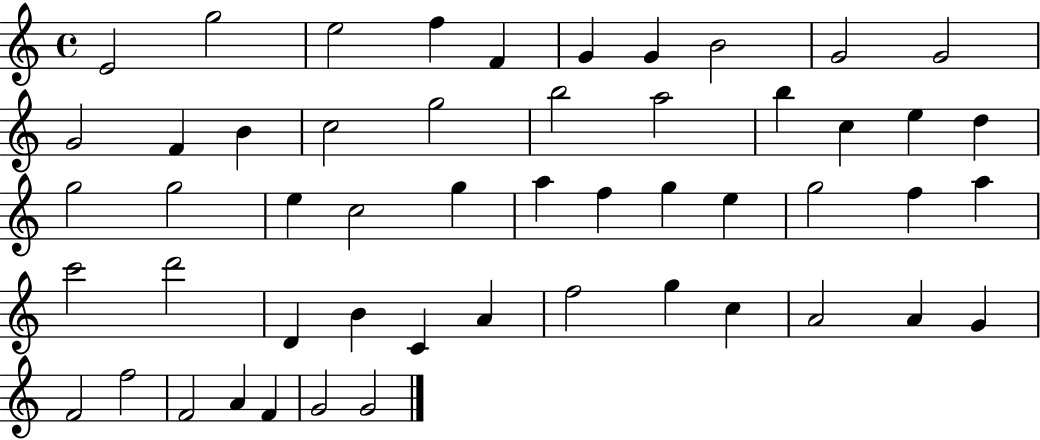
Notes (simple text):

E4/h G5/h E5/h F5/q F4/q G4/q G4/q B4/h G4/h G4/h G4/h F4/q B4/q C5/h G5/h B5/h A5/h B5/q C5/q E5/q D5/q G5/h G5/h E5/q C5/h G5/q A5/q F5/q G5/q E5/q G5/h F5/q A5/q C6/h D6/h D4/q B4/q C4/q A4/q F5/h G5/q C5/q A4/h A4/q G4/q F4/h F5/h F4/h A4/q F4/q G4/h G4/h